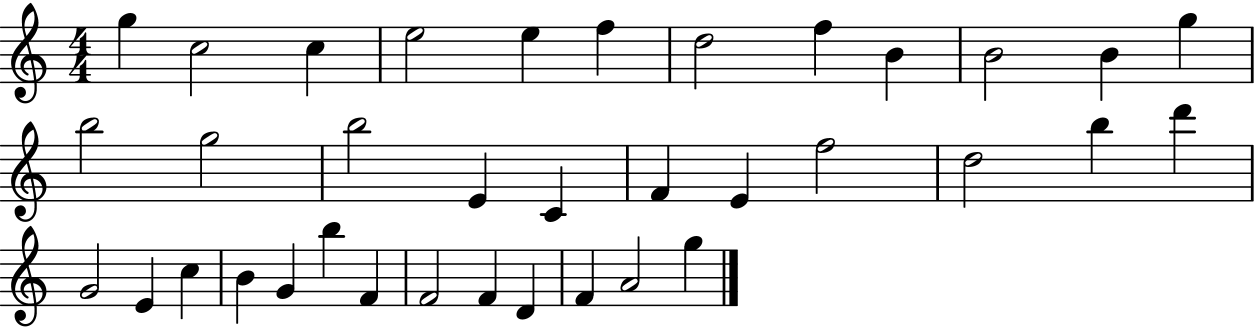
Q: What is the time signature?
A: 4/4